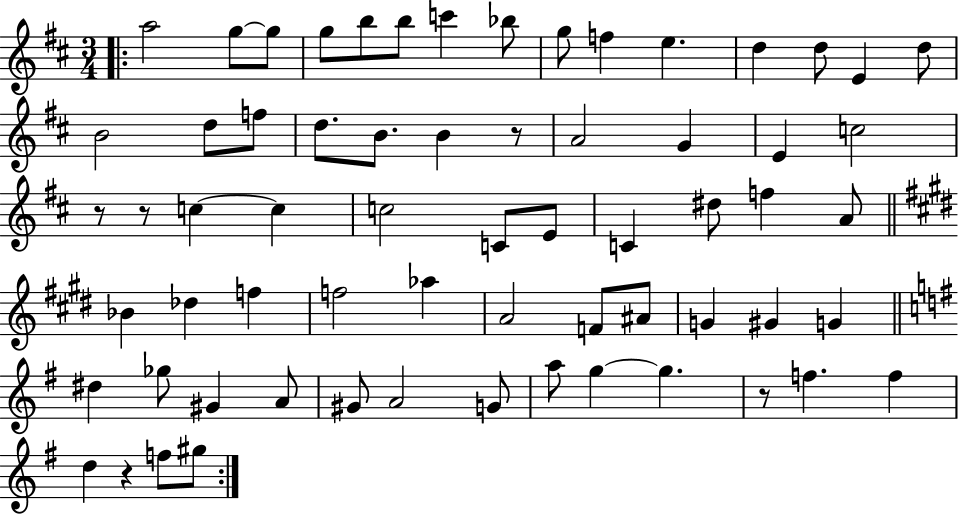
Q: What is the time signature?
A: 3/4